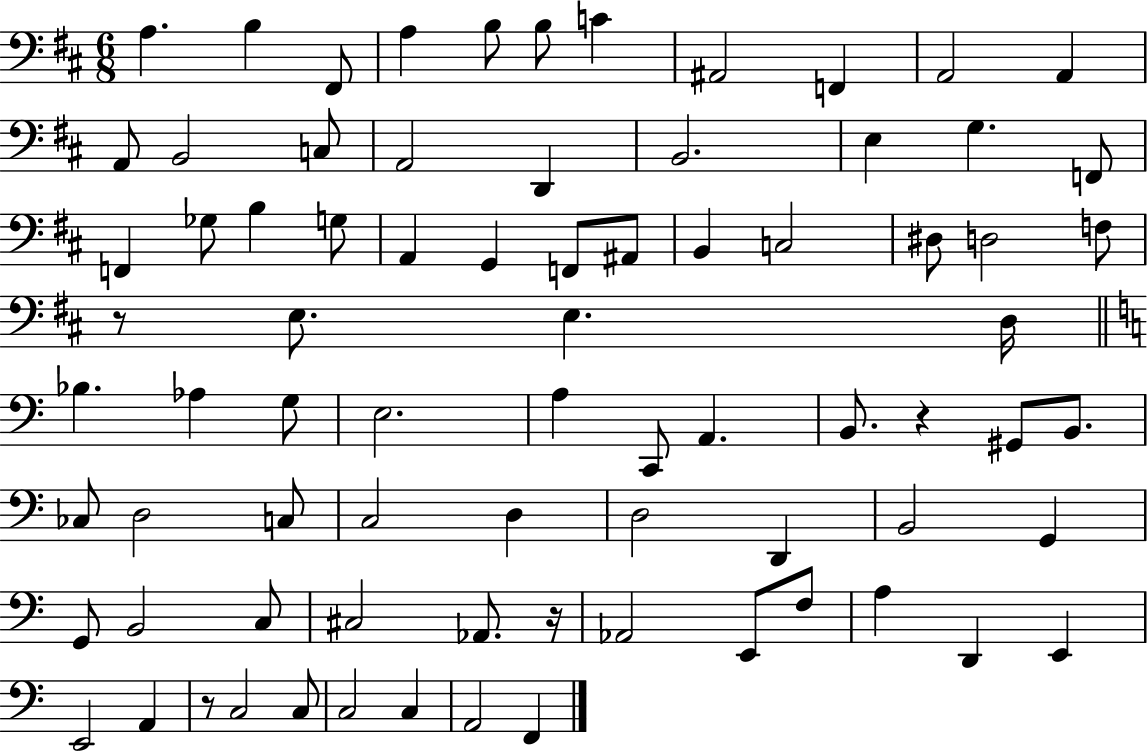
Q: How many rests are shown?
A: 4